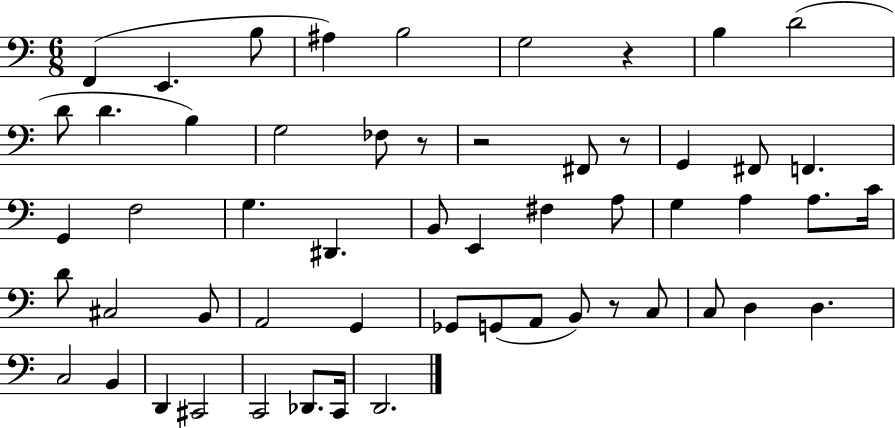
{
  \clef bass
  \numericTimeSignature
  \time 6/8
  \key c \major
  f,4( e,4. b8 | ais4) b2 | g2 r4 | b4 d'2( | \break d'8 d'4. b4) | g2 fes8 r8 | r2 fis,8 r8 | g,4 fis,8 f,4. | \break g,4 f2 | g4. dis,4. | b,8 e,4 fis4 a8 | g4 a4 a8. c'16 | \break d'8 cis2 b,8 | a,2 g,4 | ges,8 g,8( a,8 b,8) r8 c8 | c8 d4 d4. | \break c2 b,4 | d,4 cis,2 | c,2 des,8. c,16 | d,2. | \break \bar "|."
}